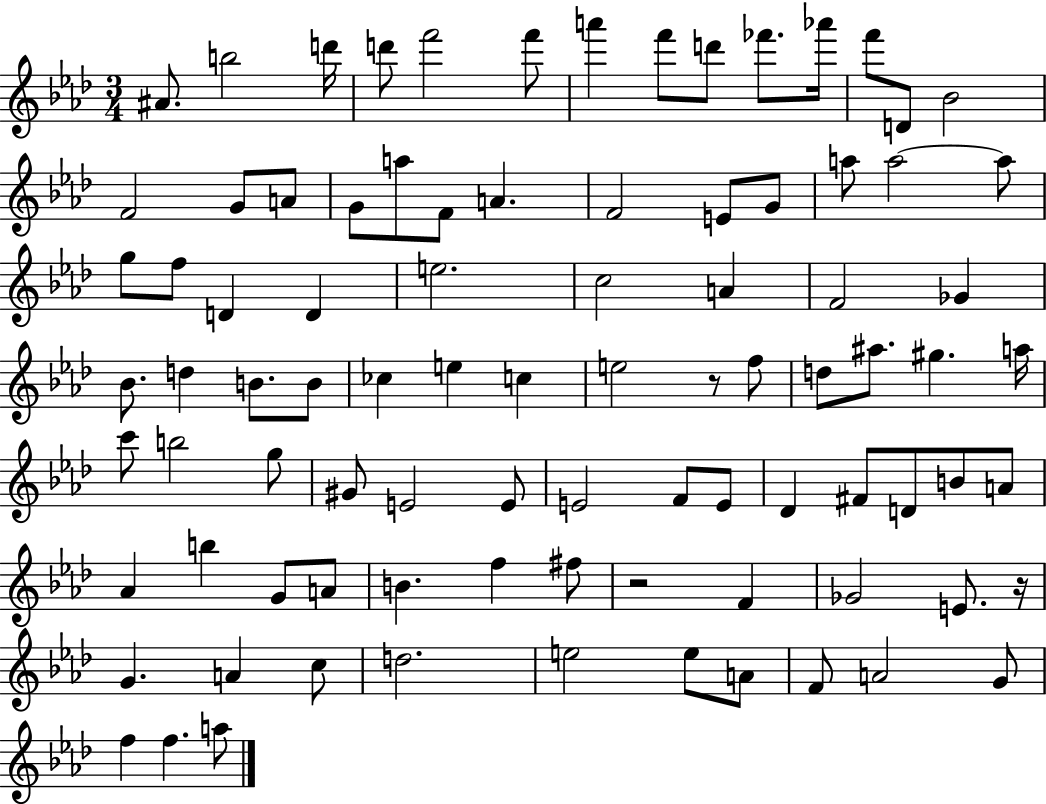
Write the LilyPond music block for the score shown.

{
  \clef treble
  \numericTimeSignature
  \time 3/4
  \key aes \major
  ais'8. b''2 d'''16 | d'''8 f'''2 f'''8 | a'''4 f'''8 d'''8 fes'''8. aes'''16 | f'''8 d'8 bes'2 | \break f'2 g'8 a'8 | g'8 a''8 f'8 a'4. | f'2 e'8 g'8 | a''8 a''2~ a''8 | \break g''8 f''8 d'4 d'4 | e''2. | c''2 a'4 | f'2 ges'4 | \break bes'8. d''4 b'8. b'8 | ces''4 e''4 c''4 | e''2 r8 f''8 | d''8 ais''8. gis''4. a''16 | \break c'''8 b''2 g''8 | gis'8 e'2 e'8 | e'2 f'8 e'8 | des'4 fis'8 d'8 b'8 a'8 | \break aes'4 b''4 g'8 a'8 | b'4. f''4 fis''8 | r2 f'4 | ges'2 e'8. r16 | \break g'4. a'4 c''8 | d''2. | e''2 e''8 a'8 | f'8 a'2 g'8 | \break f''4 f''4. a''8 | \bar "|."
}